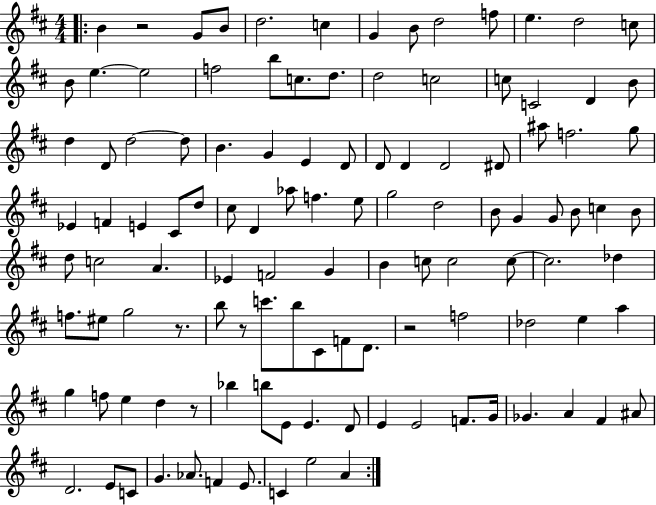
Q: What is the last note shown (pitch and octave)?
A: A4